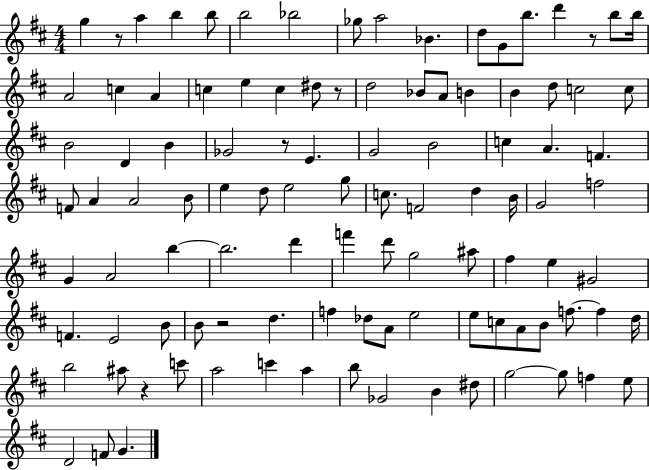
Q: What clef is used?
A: treble